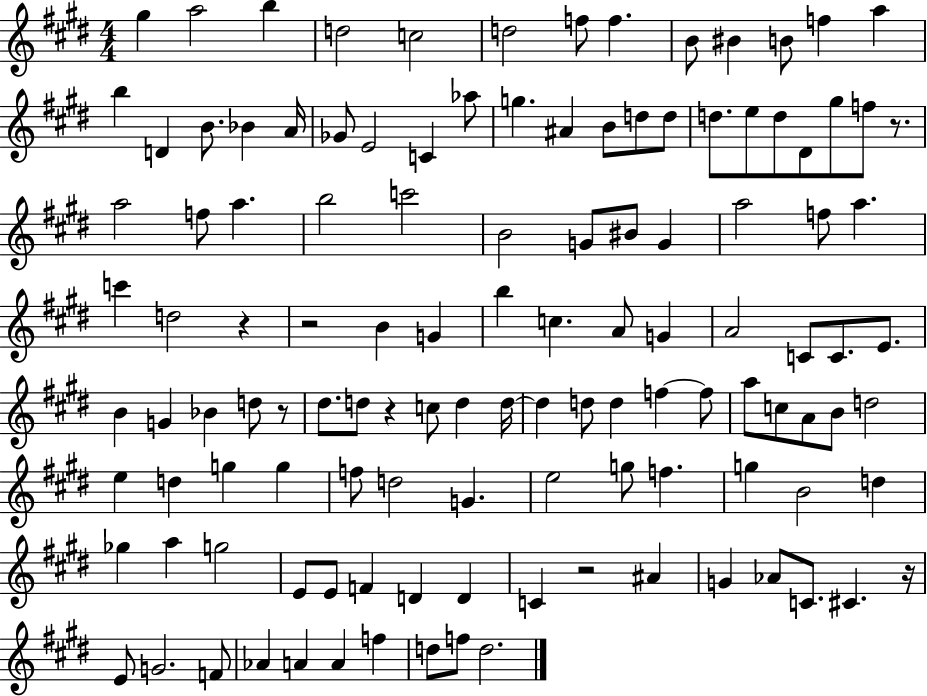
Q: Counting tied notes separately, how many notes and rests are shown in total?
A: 120